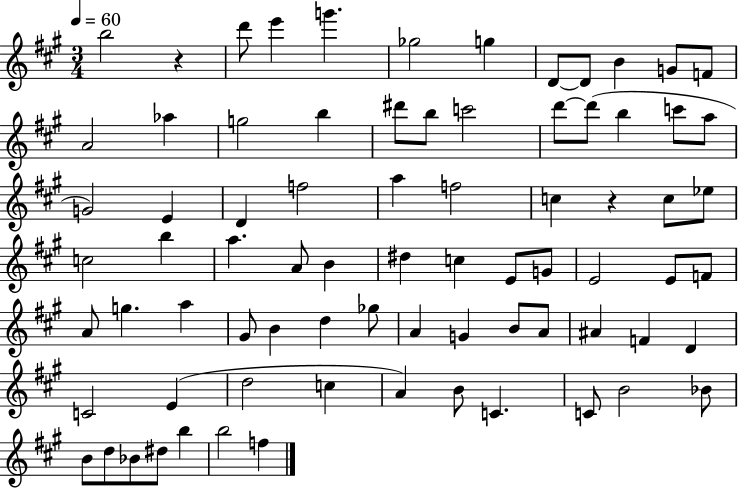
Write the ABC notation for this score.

X:1
T:
M:3/4
L:1/8
Q:1/4=60
K:A
b4 z2 | d' e'2 =g'3 | _g4 =g2 | D- D B2 =G =F |
A4 _a2 | =g4 b2 | ^d' b =c'4 | d'- (d' b2 =c' a |
=G4) E2 | D2 =f4 | a2 =f4 | =c2 z2 =c _e |
=c4 b2 | a3 A B2 | ^d2 =c2 E =G | E4 E =F |
A =g3 a2 | G B2 d2 _g | A2 =G2 B A | ^A2 =F2 D2 |
=C4 (E2 | d4 =c2 | A2) B =C3 | =C B4 _B |
B d _B ^d =b2 | b4 =f2 |]